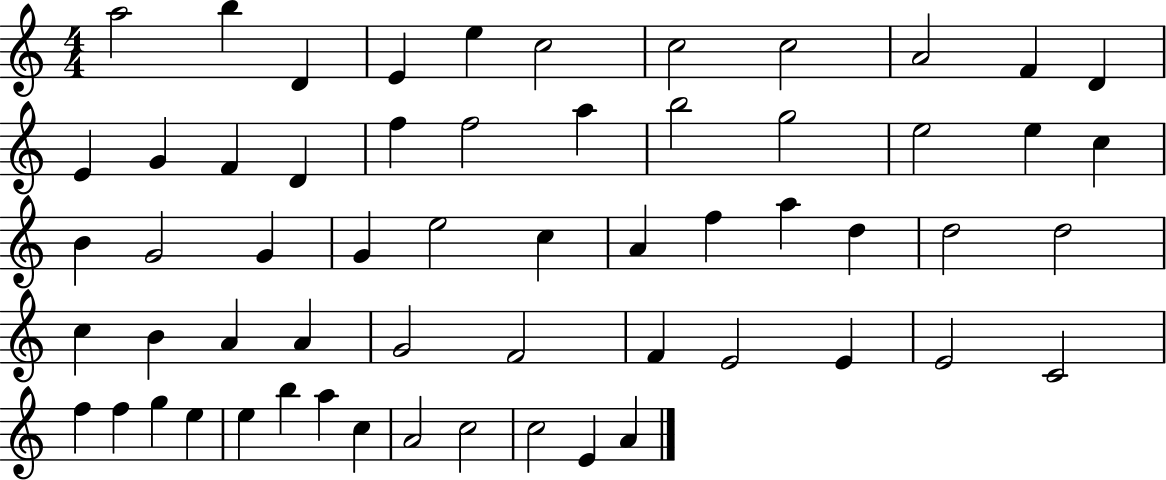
X:1
T:
M:4/4
L:1/8
K:C
a4 b2 D2 | E2 e2 c4 | c4 c4 | A4 F2 D2 |
E2 G2 F2 D2 | f2 f4 a2 | b4 g4 | e4 e2 c2 |
B2 G4 G2 | G2 e4 c2 | A2 f2 a2 d2 | d4 d4 |
c2 B2 A2 A2 | G4 F4 | F2 E4 E2 | E4 C4 |
f2 f2 g2 e2 | e2 b2 a2 c2 | A4 c4 | c4 E2 A2 |]